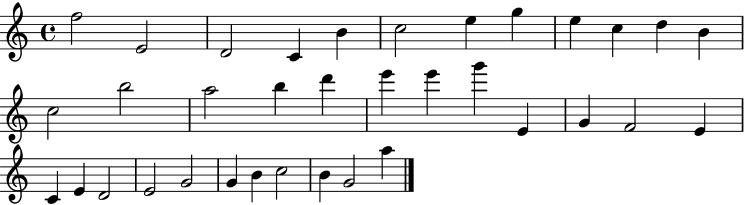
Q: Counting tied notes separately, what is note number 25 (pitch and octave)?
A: C4